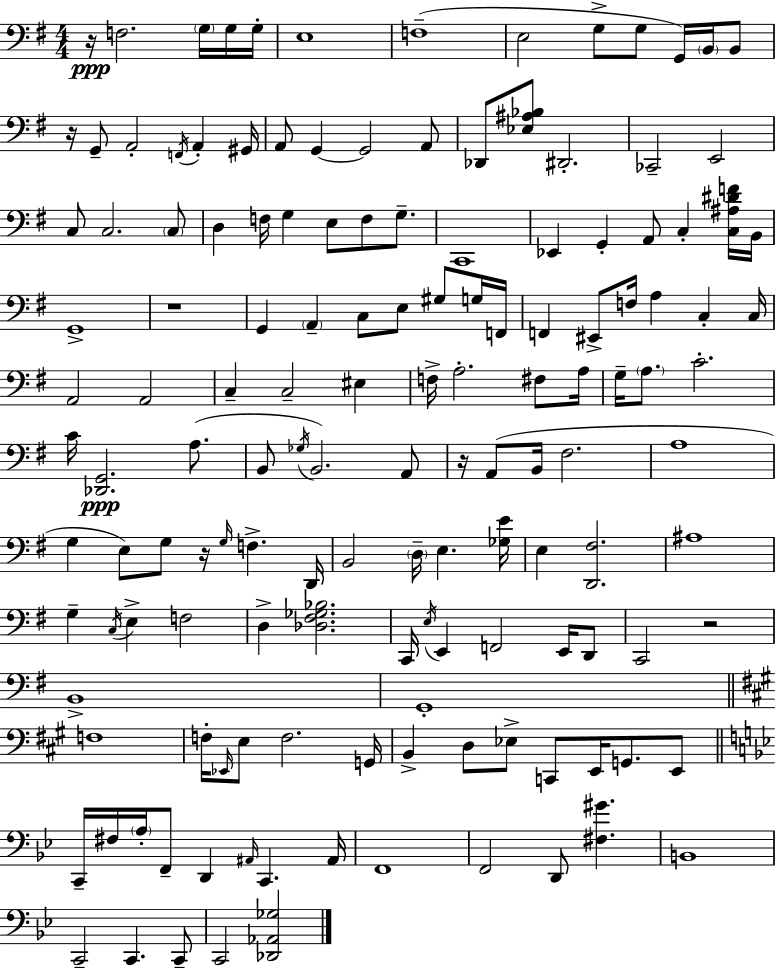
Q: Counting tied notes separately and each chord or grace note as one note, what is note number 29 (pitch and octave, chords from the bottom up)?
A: C3